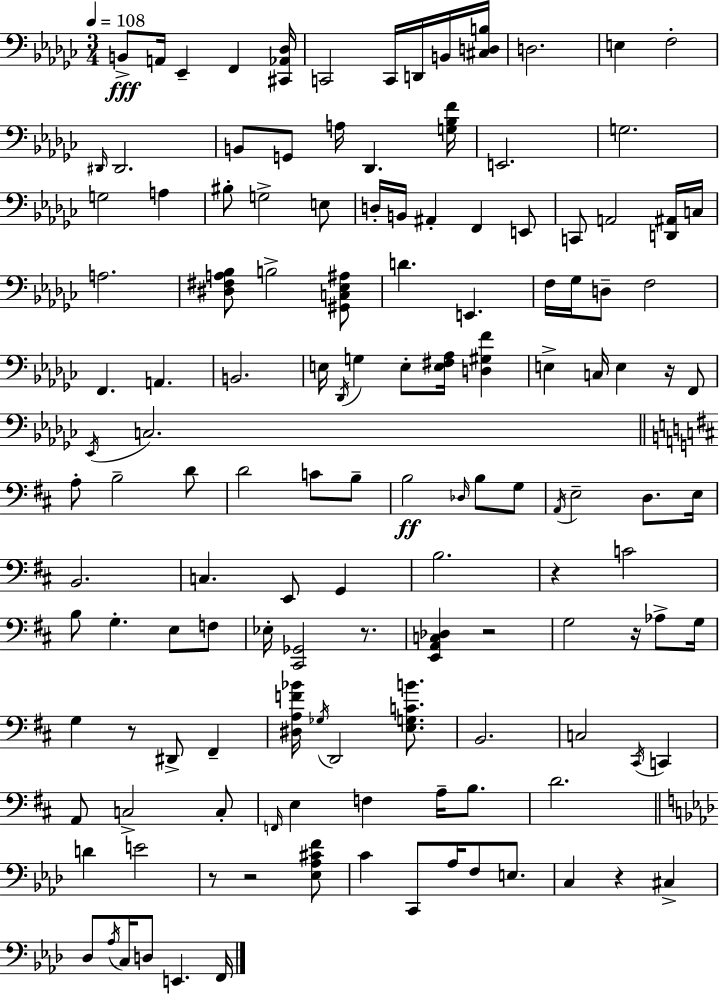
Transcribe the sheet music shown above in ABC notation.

X:1
T:
M:3/4
L:1/8
Q:1/4=108
K:Ebm clef=bass
!fff!!accent!=B,, =A,,/2 !tenuto!E,,2 F,,2 [^C,,_A,,D,]/2 | =C,,4 =C,,/2 =D,,/2 =B,,/2 [^C,=D,=B,]/2 | =D,6 | =E,2 .F,4 |
{^D,,/2} ^D,,6 | =B,, =G,, =A,/2 D,,3 [=G,_B,F]/2 | =E,,6 | =G,6 |
=G,4 =A,2 | .^B, !accent!=G,4 =E, | .=D,/2 =B,,/2 .^A,,2 F,,2 =E,, | =C,, =A,,4 [=D,,^A,,]/2 =C,/2 |
=A,6 | [^D,^F,=A,B,] !accent!=B,4 [^G,,=C,E,^A,] | =D3 =E,,3 | F,/2 G,/2 !tenuto!=D, F,4 |
F,,3 =A,,3 | =B,,6 | =E,/2 {/D,,/2} =G,2 .=E, [=E,^F,A,]/2 [=D,^G,=F]2 | !accent!=E,2 =C,/2 =E,2 z/2 F,, |
{/E,,/2} =C,6 ||
K:Bm clef=bass
.A, !tenuto!B,4 D | D4 =C !tenuto!B, | !ff!B,4 {_D,/2} B, G, | {/A,,/2} !tenuto!E,4 D,3/2 E,/2 |
B,,6 | =C,3 E,, G,,2 | B,6 | z2 =C4 |
B, .G,3 E, =F, | ._E,/2 [C,,_G,,]4 z3/2 | [E,,A,,=C,_D,]2 z4 | G,4 z/2 !accent!_A, G,/2 |
G,2 z !accent!^D,, !tenuto!F,,2 | [^D,A,=F_B]/2 {/_G,/2} =D,,4 [E,=G,=C=B]3/2 | B,,6 | =C,4 {/^C,,/2} =C,,2 |
A,, !accent!=C,4 .=C, | {=F,,/2} E,2 =F,2 !tenuto!A,/2 B,3/2 | D6 ||
K:Ab clef=bass
=D2 =E4 | z z4 [E,A,^CF] | C2 C,, A,/2 F, =E,3/2 | C,2 z2 !accent!^C,2 |
D, {/A,/2} C,/2 =D, =E,,3 F,,/2 |]